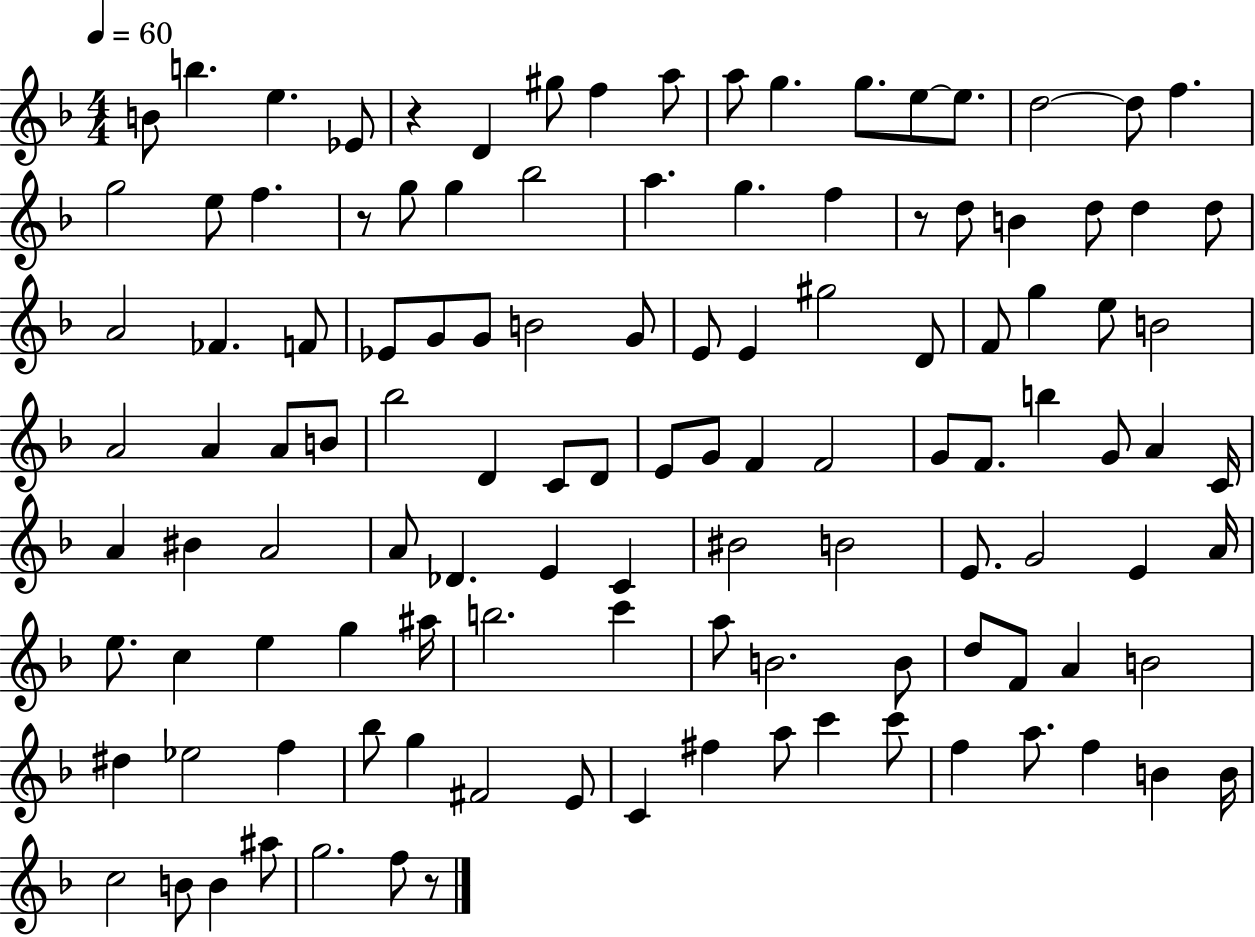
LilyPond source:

{
  \clef treble
  \numericTimeSignature
  \time 4/4
  \key f \major
  \tempo 4 = 60
  b'8 b''4. e''4. ees'8 | r4 d'4 gis''8 f''4 a''8 | a''8 g''4. g''8. e''8~ e''8. | d''2~ d''8 f''4. | \break g''2 e''8 f''4. | r8 g''8 g''4 bes''2 | a''4. g''4. f''4 | r8 d''8 b'4 d''8 d''4 d''8 | \break a'2 fes'4. f'8 | ees'8 g'8 g'8 b'2 g'8 | e'8 e'4 gis''2 d'8 | f'8 g''4 e''8 b'2 | \break a'2 a'4 a'8 b'8 | bes''2 d'4 c'8 d'8 | e'8 g'8 f'4 f'2 | g'8 f'8. b''4 g'8 a'4 c'16 | \break a'4 bis'4 a'2 | a'8 des'4. e'4 c'4 | bis'2 b'2 | e'8. g'2 e'4 a'16 | \break e''8. c''4 e''4 g''4 ais''16 | b''2. c'''4 | a''8 b'2. b'8 | d''8 f'8 a'4 b'2 | \break dis''4 ees''2 f''4 | bes''8 g''4 fis'2 e'8 | c'4 fis''4 a''8 c'''4 c'''8 | f''4 a''8. f''4 b'4 b'16 | \break c''2 b'8 b'4 ais''8 | g''2. f''8 r8 | \bar "|."
}